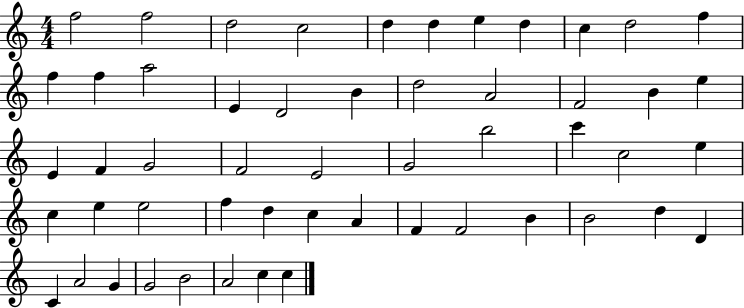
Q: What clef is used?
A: treble